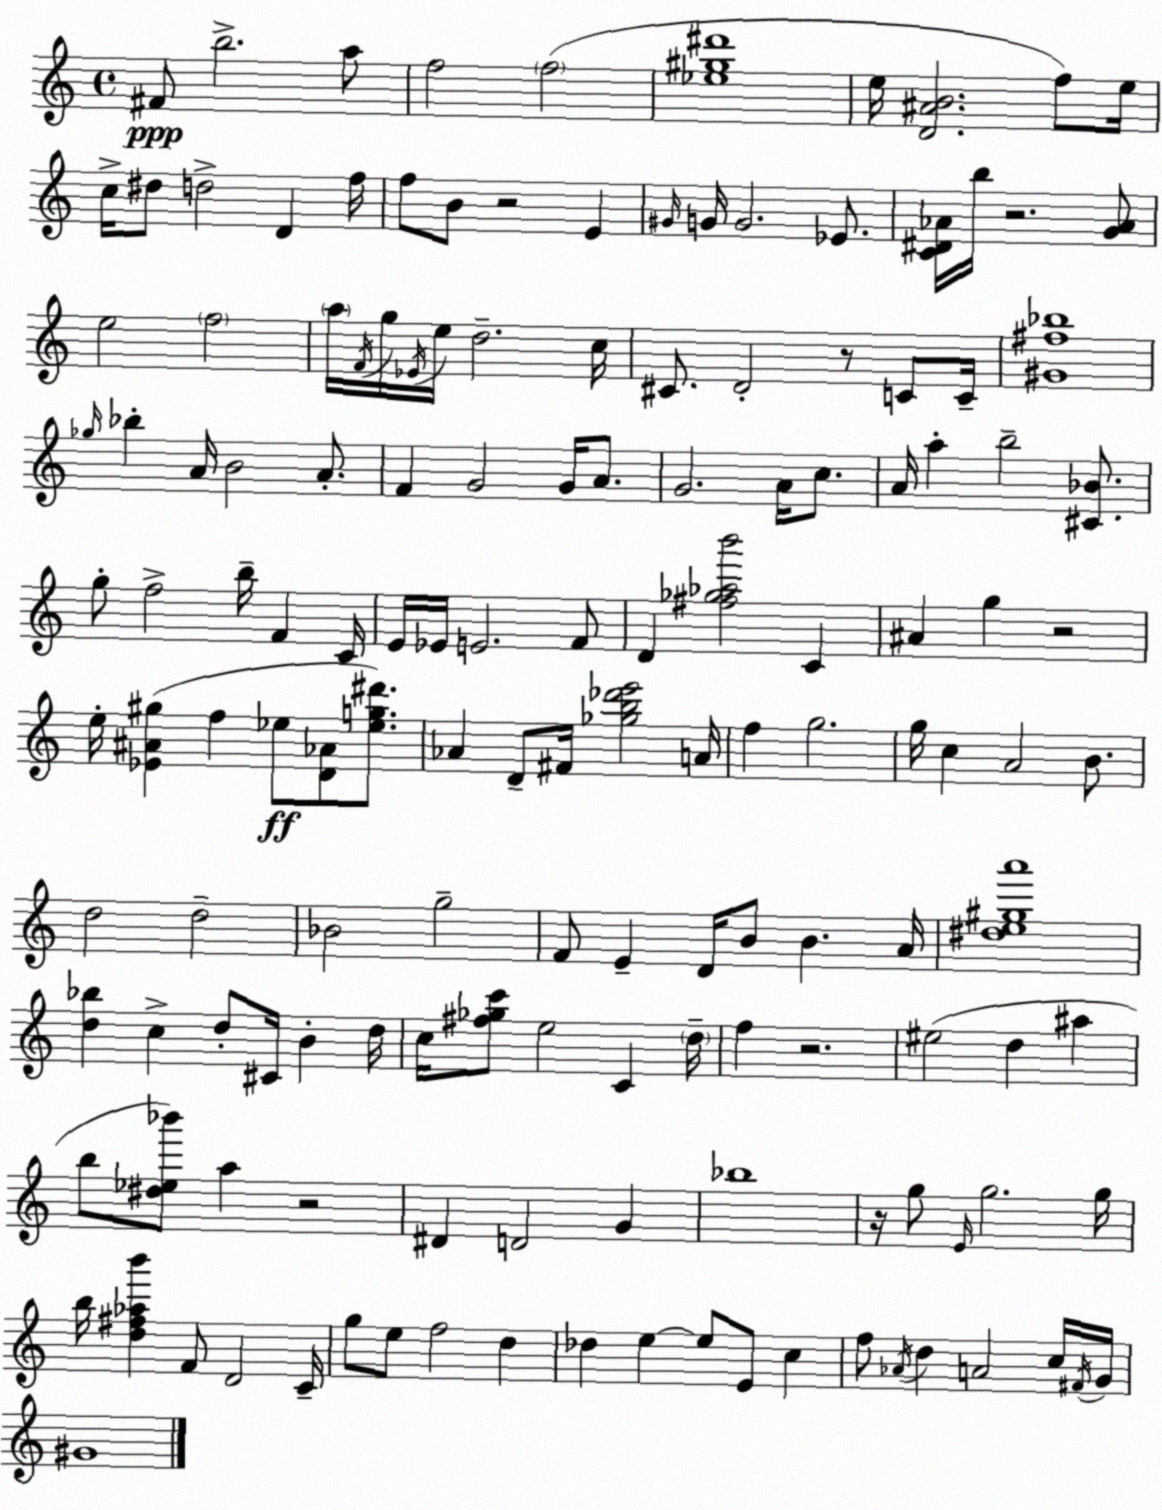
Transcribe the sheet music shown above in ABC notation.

X:1
T:
M:C
L:1/8
K:C
!ppp!^F !accent!b6 a | f4 (f4 | [_e^g^d']8 | e/2 [D^AB]6 f) e/2 |
!accent!c/2 ^d !accent!=d4 =D2 f/2 | f B z4 E2 | {^G/2} =G/2 =G6 _E3/2 | [C^D_A]/2 b/2 z6 [G_A] |
e4 f4 | a/2 {/F/2} g/2 {/_E/2} =e/2 !tenuto!d6 c/2 | ^C3/2 .D4 z =C !tenuto!=C/2 | [^G^f_b]8 |
{_g/2} ._b2 A/2 =B4 .A3/2 | F2 G4 G/2 A3/2 | G6 A/2 c3/2 | A/2 .a2 !tenuto!b4 [^C_B]3/2 |
.g !accent!f4 !tenuto!b/2 F2 C/2 | E/2 _E/2 =E6 F | D2 [^f_g_ab']4 C2 | ^A2 g2 z4 |
.e/2 ([_E^A^g]2 f2 !ff!_e [D_A] [_e=g^d']3/2) | _A2 !tenuto!D ^F/2 [_gb_d'e']4 =A/2 | f2 g6 | g/2 c2 A4 B3/2 |
d4 !tenuto!d4 | _B4 !tenuto!g4 | F !tenuto!E2 D/2 B B3 A/2 | [^de^ga']8 |
[d_b]2 !accent!c2 .d ^C/2 .=B2 d/2 | c/2 [^f_gc'] e4 C2 !tenuto!d/2 | f2 z6 | (^e4 d2 ^a2 |
b [^d_e_b']) a2 z4 | ^D2 =D4 G2 | _b8 | z/2 g {E/2} g6 g/2 |
b/2 [d^f_ab']2 =F D4 !tenuto!C/2 | g e f4 d2 | _d2 e2- e E c2 | f {/_A/2} d2 =A4 c/2 {/^F/2} G/2 |
^G8 |]